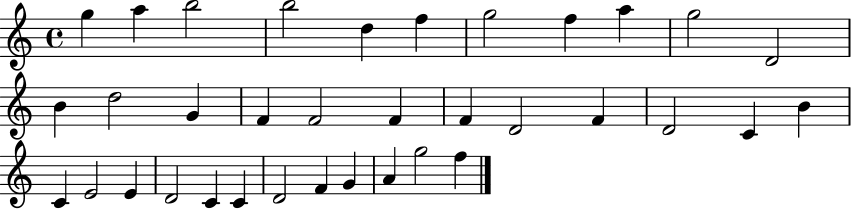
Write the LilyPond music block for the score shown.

{
  \clef treble
  \time 4/4
  \defaultTimeSignature
  \key c \major
  g''4 a''4 b''2 | b''2 d''4 f''4 | g''2 f''4 a''4 | g''2 d'2 | \break b'4 d''2 g'4 | f'4 f'2 f'4 | f'4 d'2 f'4 | d'2 c'4 b'4 | \break c'4 e'2 e'4 | d'2 c'4 c'4 | d'2 f'4 g'4 | a'4 g''2 f''4 | \break \bar "|."
}